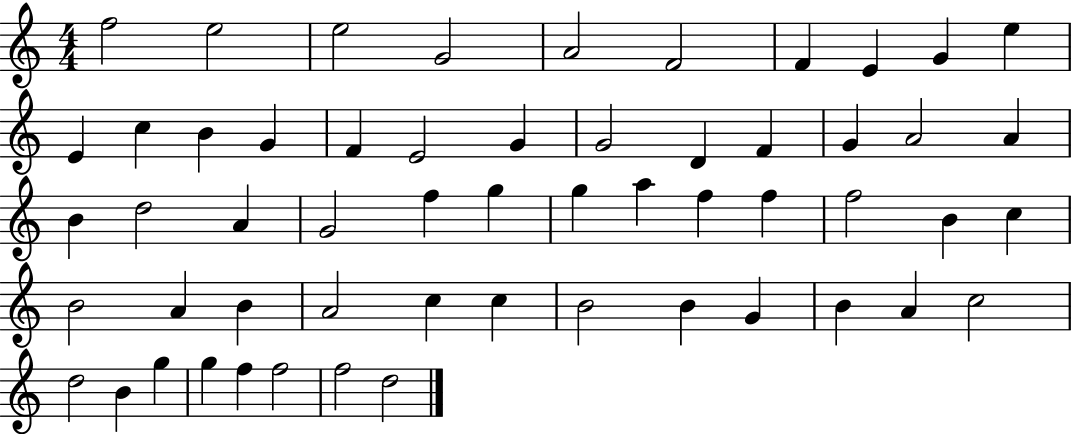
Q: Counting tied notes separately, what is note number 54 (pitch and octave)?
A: F5